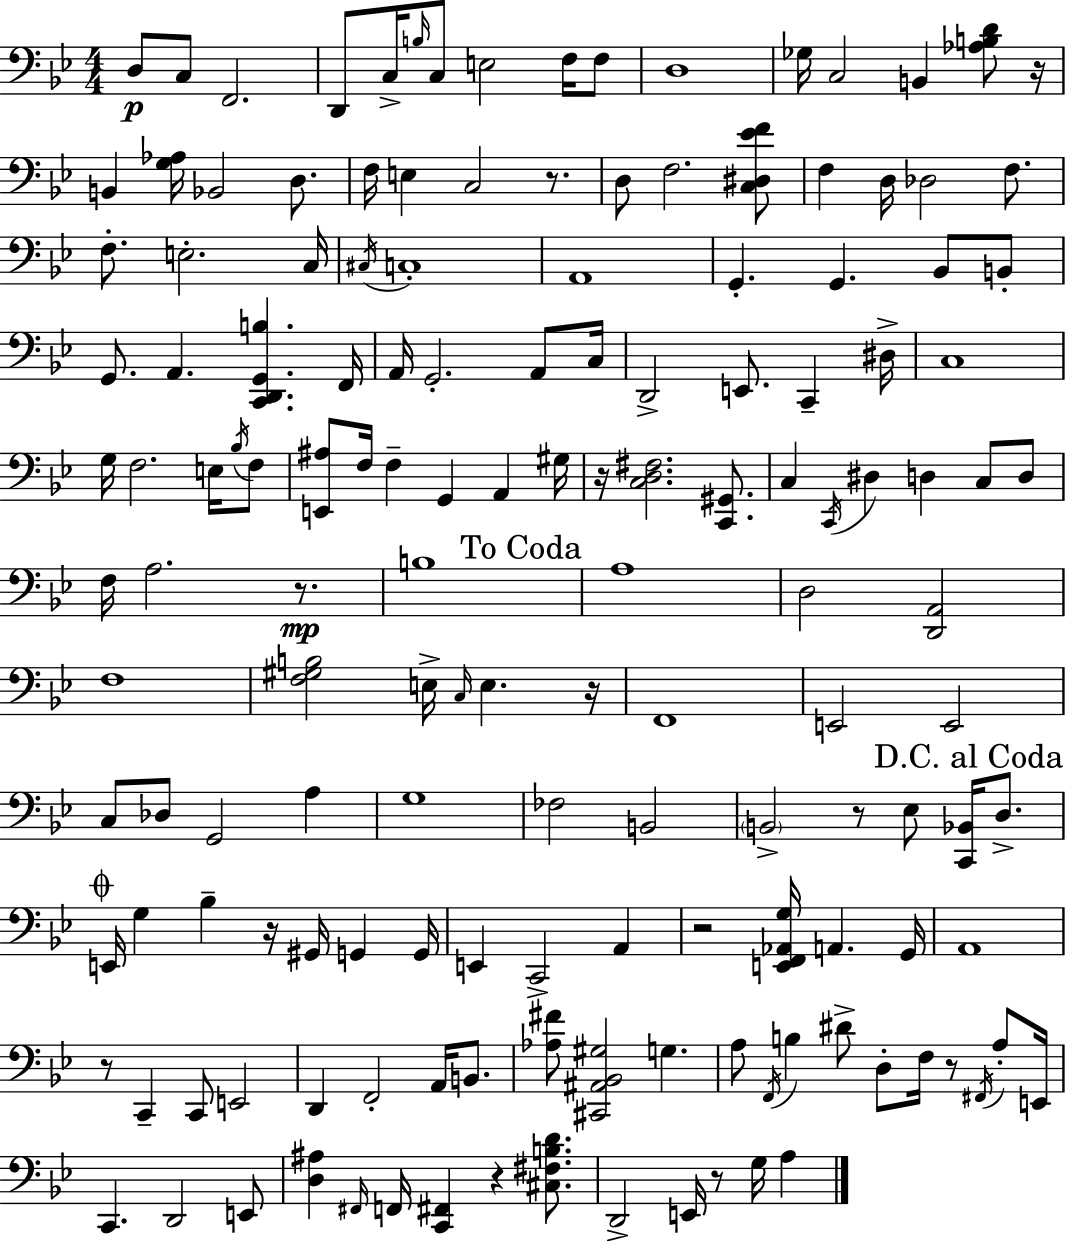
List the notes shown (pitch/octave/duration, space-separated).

D3/e C3/e F2/h. D2/e C3/s {B3/s} C3/e E3/h F3/s F3/e D3/w Gb3/s C3/h B2/q [Ab3,B3,D4]/e R/s B2/q [G3,Ab3]/s Bb2/h D3/e. F3/s E3/q C3/h R/e. D3/e F3/h. [C3,D#3,Eb4,F4]/e F3/q D3/s Db3/h F3/e. F3/e. E3/h. C3/s {C#3/s} C3/w A2/w G2/q. G2/q. Bb2/e B2/e G2/e. A2/q. [C2,D2,G2,B3]/q. F2/s A2/s G2/h. A2/e C3/s D2/h E2/e. C2/q D#3/s C3/w G3/s F3/h. E3/s {Bb3/s} F3/e [E2,A#3]/e F3/s F3/q G2/q A2/q G#3/s R/s [C3,D3,F#3]/h. [C2,G#2]/e. C3/q {C2/s} D#3/q D3/q C3/e D3/e F3/s A3/h. R/e. B3/w A3/w D3/h [D2,A2]/h F3/w [F3,G#3,B3]/h E3/s {C3/s} E3/q. R/s F2/w E2/h E2/h C3/e Db3/e G2/h A3/q G3/w Fb3/h B2/h B2/h R/e Eb3/e [C2,Bb2]/s D3/e. E2/s G3/q Bb3/q R/s G#2/s G2/q G2/s E2/q C2/h A2/q R/h [E2,F2,Ab2,G3]/s A2/q. G2/s A2/w R/e C2/q C2/e E2/h D2/q F2/h A2/s B2/e. [Ab3,F#4]/e [C#2,A#2,Bb2,G#3]/h G3/q. A3/e {F2/s} B3/q D#4/e D3/e F3/s R/e {F#2/s} A3/e E2/s C2/q. D2/h E2/e [D3,A#3]/q {F#2/s} F2/s [C2,F#2]/q R/q [C#3,F#3,B3,D4]/e. D2/h E2/s R/e G3/s A3/q